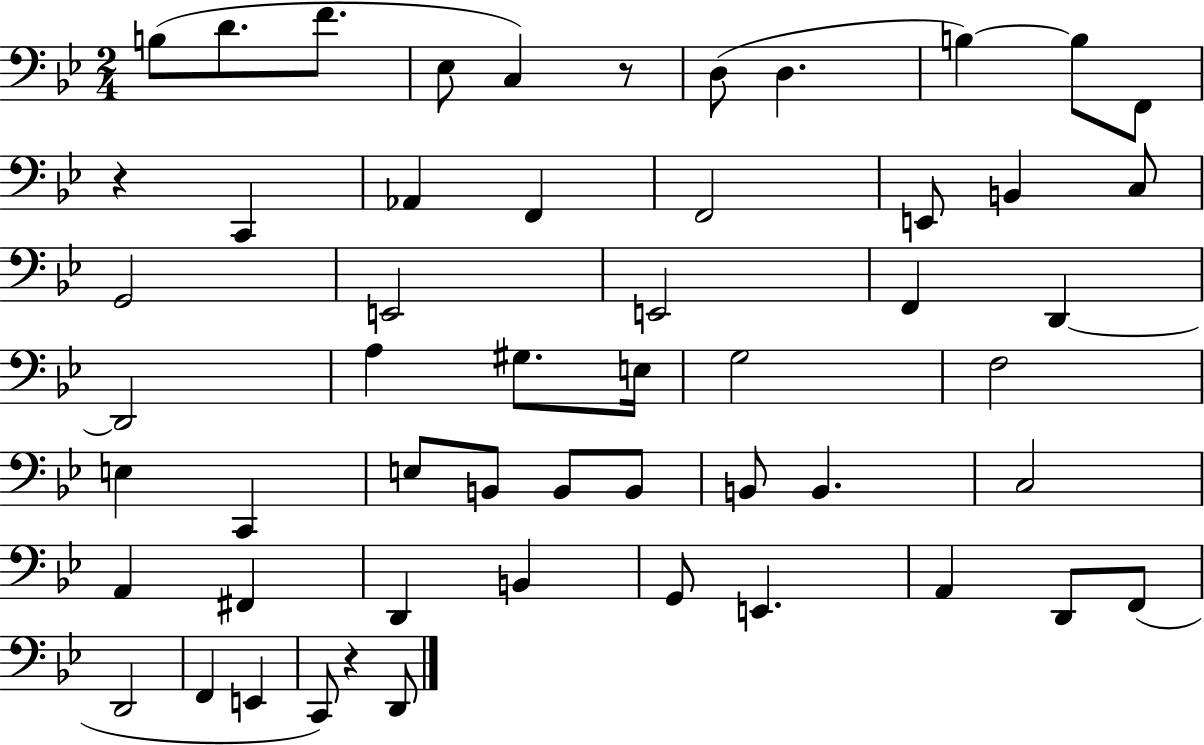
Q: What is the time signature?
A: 2/4